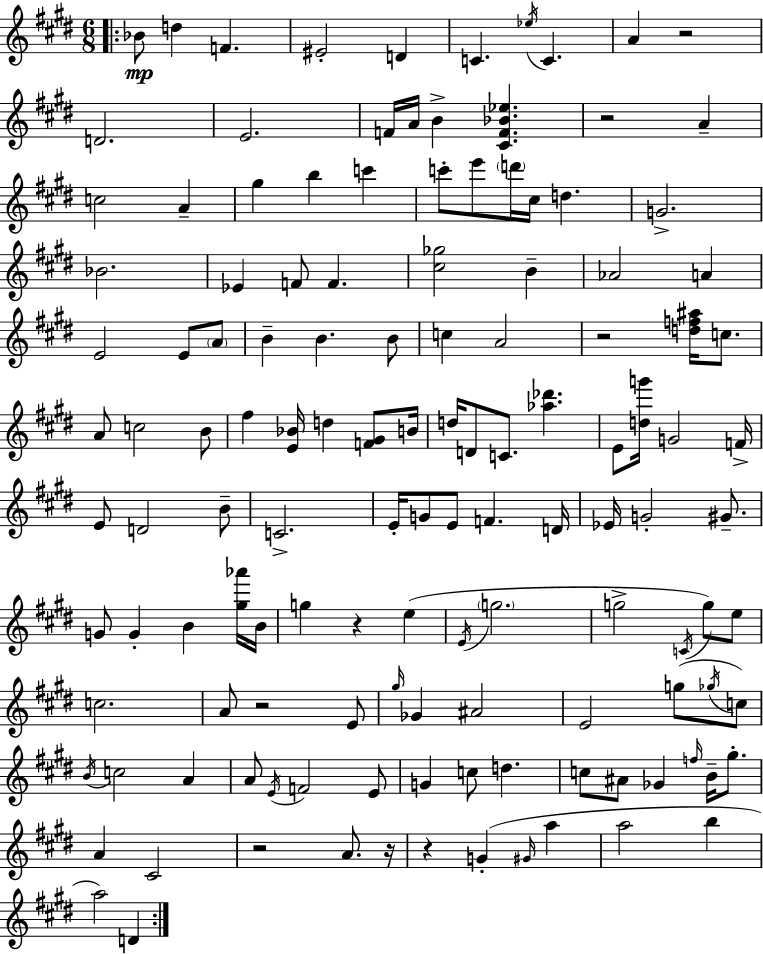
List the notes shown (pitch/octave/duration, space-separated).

Bb4/e D5/q F4/q. E#4/h D4/q C4/q. {Eb5/s} C4/q. A4/q R/h D4/h. E4/h. F4/s A4/s B4/q [C#4,F4,Bb4,Eb5]/q. R/h A4/q C5/h A4/q G#5/q B5/q C6/q C6/e E6/e D6/s C#5/s D5/q. G4/h. Bb4/h. Eb4/q F4/e F4/q. [C#5,Gb5]/h B4/q Ab4/h A4/q E4/h E4/e A4/e B4/q B4/q. B4/e C5/q A4/h R/h [D5,F5,A#5]/s C5/e. A4/e C5/h B4/e F#5/q [E4,Bb4]/s D5/q [F4,G#4]/e B4/s D5/s D4/e C4/e. [Ab5,Db6]/q. E4/e [D5,G6]/s G4/h F4/s E4/e D4/h B4/e C4/h. E4/s G4/e E4/e F4/q. D4/s Eb4/s G4/h G#4/e. G4/e G4/q B4/q [G#5,Ab6]/s B4/s G5/q R/q E5/q {E4/s} G5/h. G5/h {C4/s} G5/e E5/e C5/h. A4/e R/h E4/e {G#5/s} Gb4/q A#4/h E4/h G5/e {Gb5/s} C5/e {B4/s} C5/h A4/q A4/e {E4/s} F4/h E4/e G4/q C5/e D5/q. C5/e A#4/e Gb4/q {F5/s} B4/s G#5/e. A4/q C#4/h R/h A4/e. R/s R/q G4/q {G#4/s} A5/q A5/h B5/q A5/h D4/q